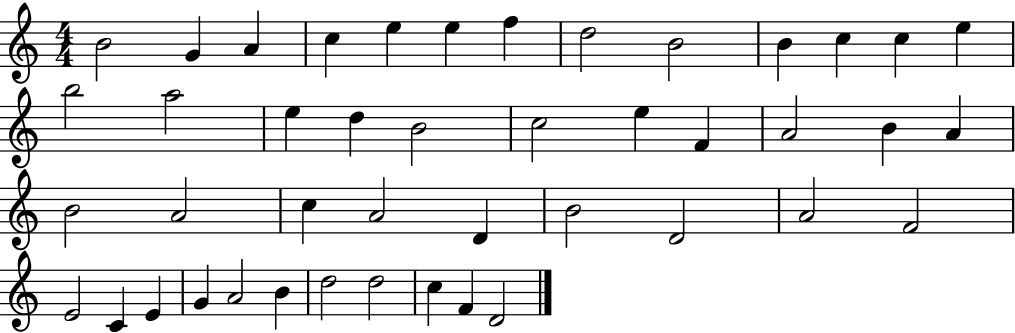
B4/h G4/q A4/q C5/q E5/q E5/q F5/q D5/h B4/h B4/q C5/q C5/q E5/q B5/h A5/h E5/q D5/q B4/h C5/h E5/q F4/q A4/h B4/q A4/q B4/h A4/h C5/q A4/h D4/q B4/h D4/h A4/h F4/h E4/h C4/q E4/q G4/q A4/h B4/q D5/h D5/h C5/q F4/q D4/h